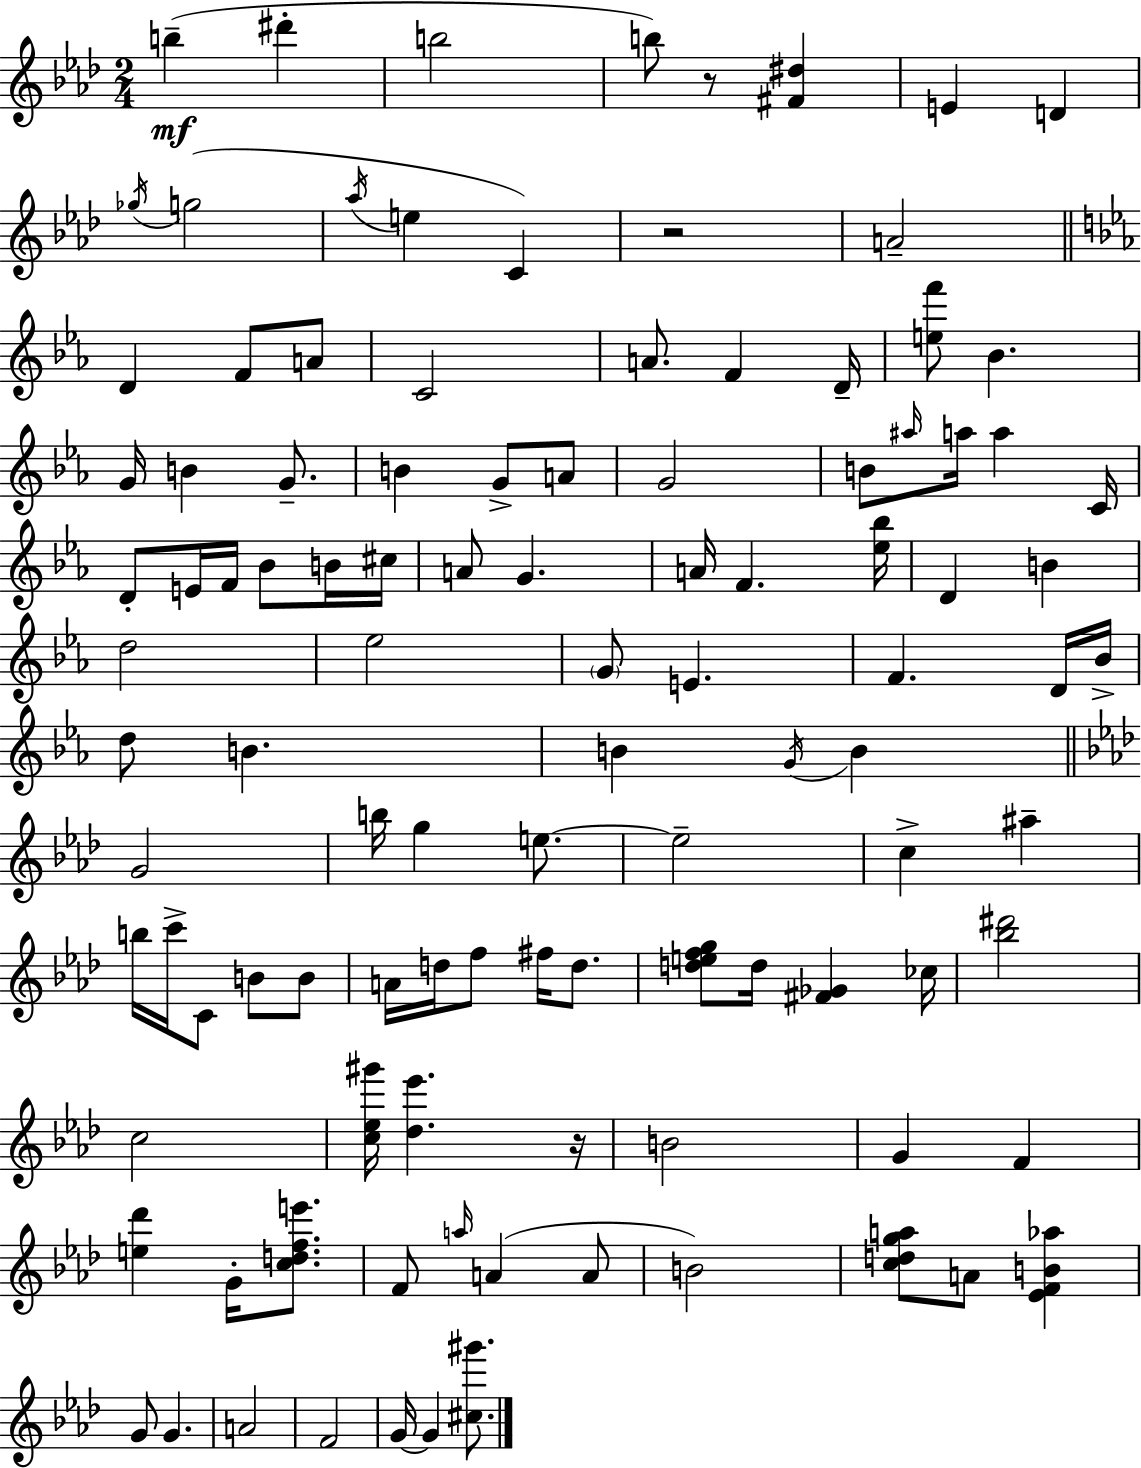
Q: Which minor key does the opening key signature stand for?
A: F minor